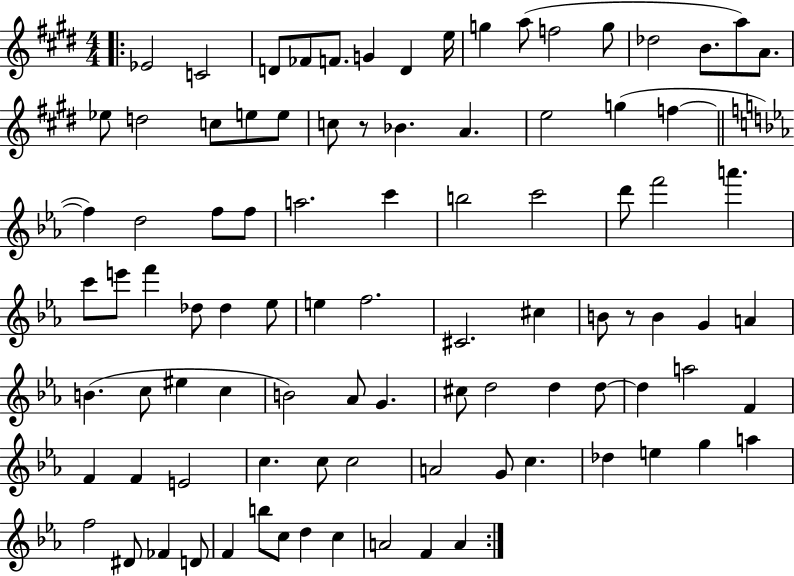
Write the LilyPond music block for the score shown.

{
  \clef treble
  \numericTimeSignature
  \time 4/4
  \key e \major
  \repeat volta 2 { \bar ".|:" ees'2 c'2 | d'8 fes'8 f'8. g'4 d'4 e''16 | g''4 a''8( f''2 g''8 | des''2 b'8. a''8) a'8. | \break ees''8 d''2 c''8 e''8 e''8 | c''8 r8 bes'4. a'4. | e''2 g''4( f''4~ | \bar "||" \break \key ees \major f''4) d''2 f''8 f''8 | a''2. c'''4 | b''2 c'''2 | d'''8 f'''2 a'''4. | \break c'''8 e'''8 f'''4 des''8 des''4 ees''8 | e''4 f''2. | cis'2. cis''4 | b'8 r8 b'4 g'4 a'4 | \break b'4.( c''8 eis''4 c''4 | b'2) aes'8 g'4. | cis''8 d''2 d''4 d''8~ | d''4 a''2 f'4 | \break f'4 f'4 e'2 | c''4. c''8 c''2 | a'2 g'8 c''4. | des''4 e''4 g''4 a''4 | \break f''2 dis'8 fes'4 d'8 | f'4 b''8 c''8 d''4 c''4 | a'2 f'4 a'4 | }
}